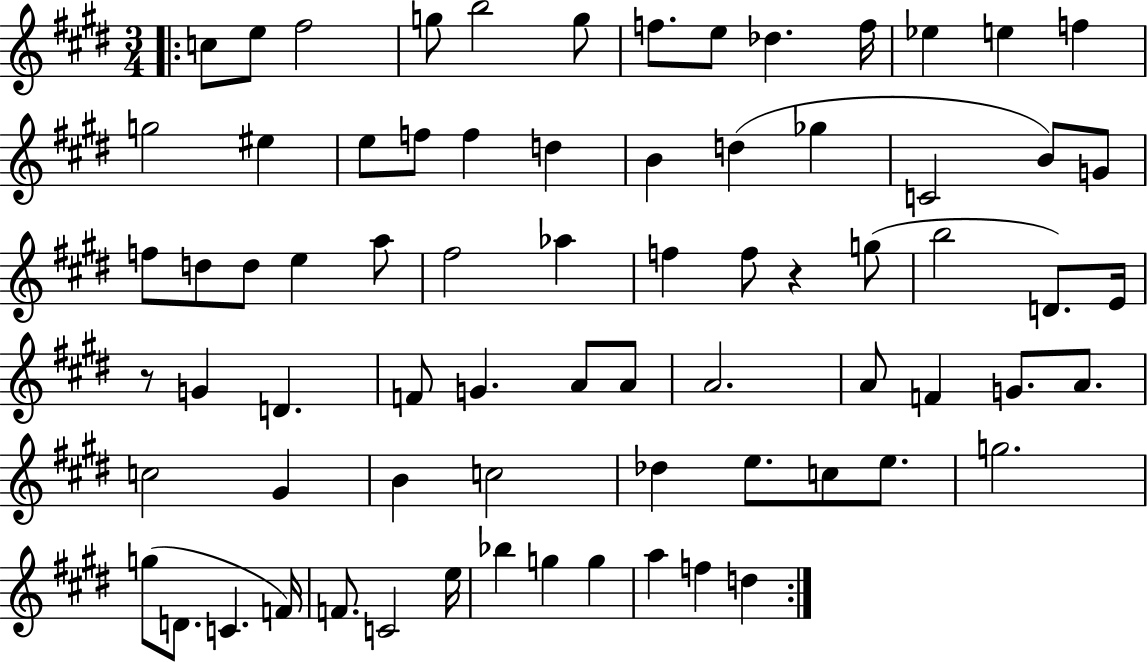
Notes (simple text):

C5/e E5/e F#5/h G5/e B5/h G5/e F5/e. E5/e Db5/q. F5/s Eb5/q E5/q F5/q G5/h E#5/q E5/e F5/e F5/q D5/q B4/q D5/q Gb5/q C4/h B4/e G4/e F5/e D5/e D5/e E5/q A5/e F#5/h Ab5/q F5/q F5/e R/q G5/e B5/h D4/e. E4/s R/e G4/q D4/q. F4/e G4/q. A4/e A4/e A4/h. A4/e F4/q G4/e. A4/e. C5/h G#4/q B4/q C5/h Db5/q E5/e. C5/e E5/e. G5/h. G5/e D4/e. C4/q. F4/s F4/e. C4/h E5/s Bb5/q G5/q G5/q A5/q F5/q D5/q